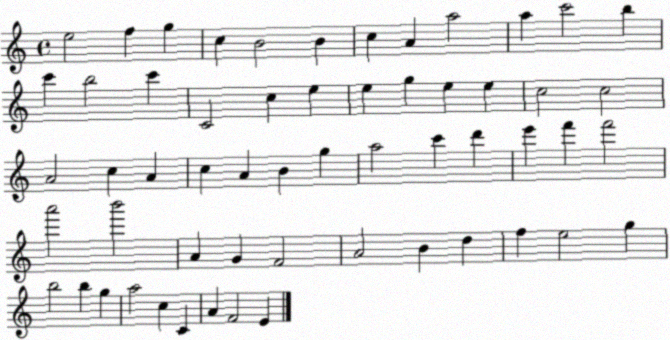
X:1
T:
M:C
L:1/8
K:C
e4 f2 g2 | c2 B4 B2 | c2 A2 a4 | a2 c'4 b2 |
c'2 b4 c'2 | C4 c2 e2 | e2 g2 e2 e2 | c4 c4 |
A4 c2 A2 | c2 A2 B2 g2 | a4 c'2 d'2 | e'2 f'2 f'4 |
a'4 b'4 | A2 G2 F4 | A4 B2 d2 | f2 e4 g2 |
b4 b2 g2 | a4 c2 C2 | A2 F4 E2 |]